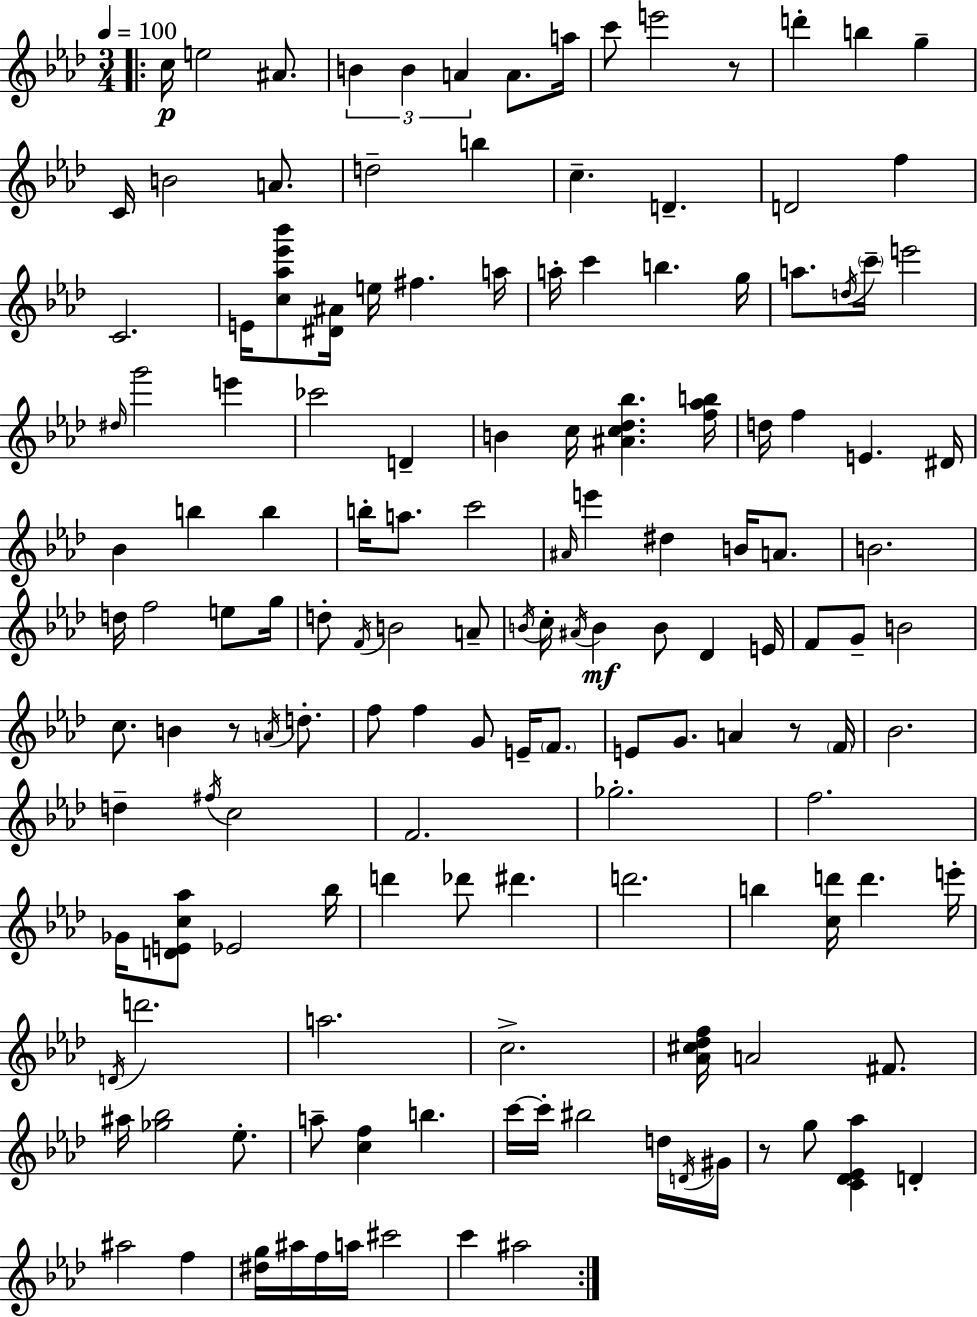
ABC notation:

X:1
T:
M:3/4
L:1/8
Q:1/4=100
K:Ab
|: !p!c/2 =e4 ^A3/2 | (3=B2 =B2 =A2 =A3/2 =a/2 | c' =e'4 z | .=d'2 =b2 !tenuto!g2 |
C/2 =B4 =A3/2 | !tenuto!=d4 =b2 | !tenuto!c3 !tenuto!=D3 | =D4 f2 |
C6 | =E/2 [ca_e'b'] [^D^A]/2 =e/2 ^f3 =a/2 | .=a/2 c'2 =b3 g/2 | =a3/2 {/=d/2} !tenuto!c'/2 =e'4 |
{^d/2} g'4 =e'2 | _c'4 !tenuto!=D2 | =B2 c/2 [^Acd_b]3 [f_a=b]/2 | =d/2 f2 =E3 ^D/2 |
B2 =b2 =b2 | .=b/2 =a3/2 c'4 | {^A/2} =e'2 ^d2 =B/2 =A3/2 | =B6 |
=d/2 f4 =e g/2 | .=d {/F/2} =B4 !tenuto!=A | {/=B/2} .c/2 {/^A/2} !mf!=B2 =B D2 =E/2 | F !tenuto!G =B4 |
c3/2 =B2 z {/=A/2} .=d3/2 | f f2 G !tenuto!=E/2 F3/2 | =E G3/2 =A2 z F/2 | B6 |
!tenuto!=d2 {/^f/2} c4 | F6 | ._g6 | f6 |
_G/2 [=D=Eca] _E4 b/2 | =d'2 _d' ^d'3 | =d'6 | =b2 [c=d']/2 =d'3 .=e'/2 |
{/=D/2} =d'6 | =a6 | !accent!c6 | [A^cdf]/2 =A4 ^F3/2 |
^a/2 [_gb]4 .e3/2 | !tenuto!=a [cf]2 =b3 | c'/2- .c'/2 ^b4 =d/2 {/=D/2} ^G/2 | z g [CDEa]2 .=D2 |
^a4 f2 | [^dg]/2 ^a/2 f/2 =a/2 ^c'4 | c'2 ^a4 :|